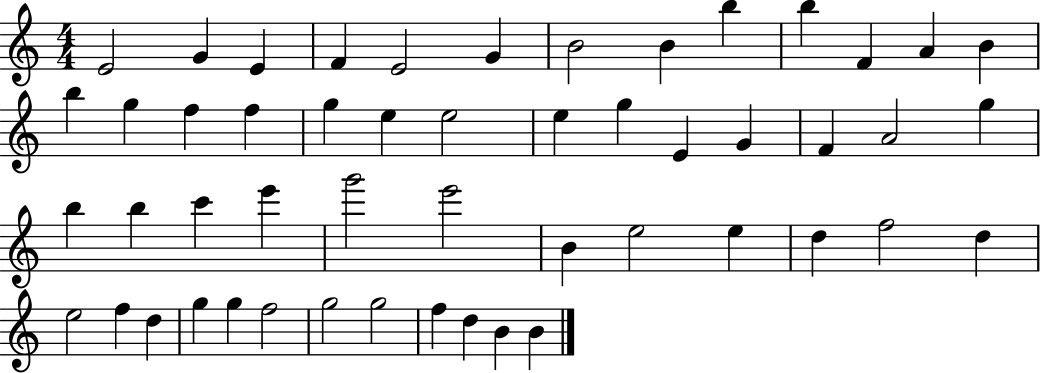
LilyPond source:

{
  \clef treble
  \numericTimeSignature
  \time 4/4
  \key c \major
  e'2 g'4 e'4 | f'4 e'2 g'4 | b'2 b'4 b''4 | b''4 f'4 a'4 b'4 | \break b''4 g''4 f''4 f''4 | g''4 e''4 e''2 | e''4 g''4 e'4 g'4 | f'4 a'2 g''4 | \break b''4 b''4 c'''4 e'''4 | g'''2 e'''2 | b'4 e''2 e''4 | d''4 f''2 d''4 | \break e''2 f''4 d''4 | g''4 g''4 f''2 | g''2 g''2 | f''4 d''4 b'4 b'4 | \break \bar "|."
}